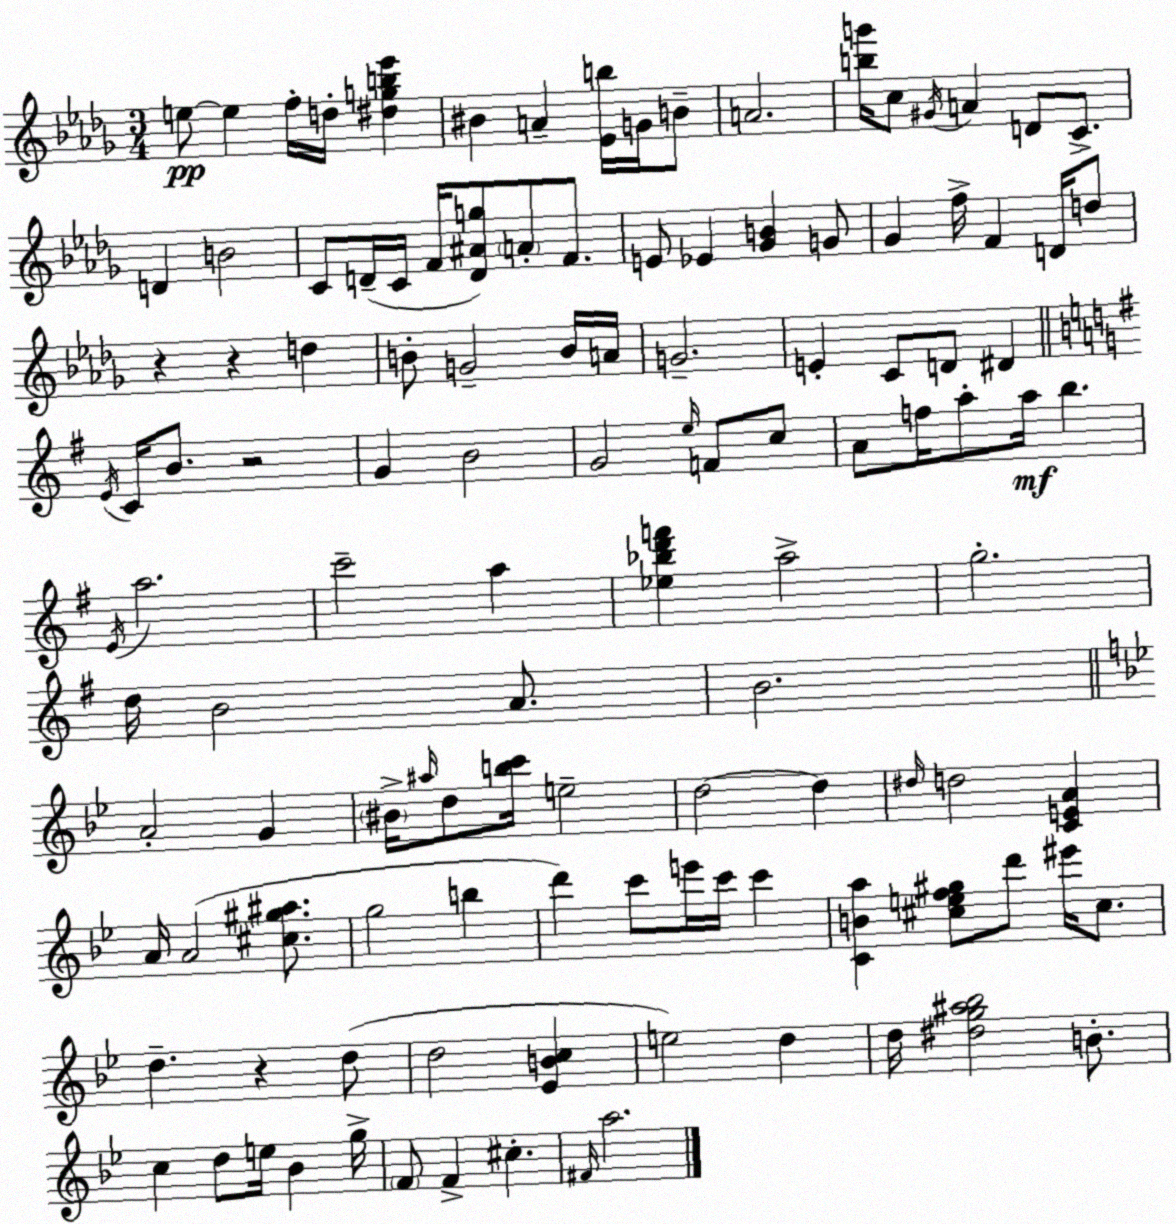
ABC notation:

X:1
T:
M:3/4
L:1/8
K:Bbm
!pp!=e- =e2 .f/2 .=d/2 [^d=g=b_e']2 | ^B2 !tenuto!=A2 [E=b]/2 =G/2 !tenuto!=B | =A6 | [=b=g']/2 c {/^G/2} =A2 =D !accent!C3/2 |
=D2 =B4 | C (!tenuto!=D/2 C/2 F/2 [=D^A=g]) .=A F3/2 | =E _E2 [G=B]2 =G | G2 !accent!f/2 F2 =D/2 =d |
z2 z2 =d2 | .=B !tenuto!=G4 =B/2 =A/2 | !tenuto!=G6 | .=E2 C =D ^D2 ||
K:G
{/E/2} C/2 B3/2 z4 | G2 B4 | G4 {e/2} =F c | A =f/2 .a !mf!a/2 b3 |
{/E/2} a6 | !tenuto!c'4 a2 | [_e_bd'=f']2 !accent!a4 | .g6 |
d/2 B4 A3/2 | B6 ||
K:Gm
.A4 G2 | !accent!^B/2 {^a/2} d [=bc']/2 !tenuto!=e4 | d4- d2 | {^d/2} =d4 [C=EA]2 |
A/2 (A4 [^c^g^a]3/2 | g4 =b2 | d'2) c' =e'/2 c'/2 c'2 | [C=Ba]2 [^c=ef^g] d' ^e'/2 ^c3/2 |
!tenuto!d3 z2 (d | d4 [E=Bc]2 | =e4) d2 | d/2 [^dg^ab]4 .=B3/2 |
c2 d =e/2 B2 !accent!g/2 | F !accent!F2 .^c3 | {^F/2} a6 |]